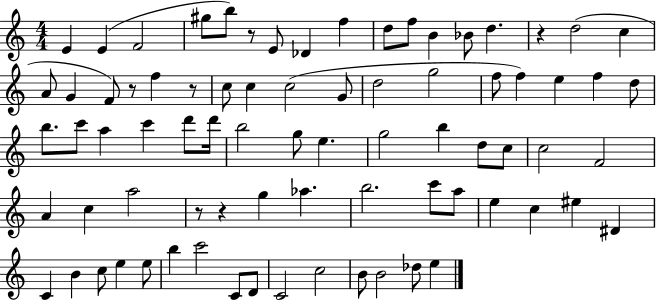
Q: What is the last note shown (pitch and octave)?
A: E5